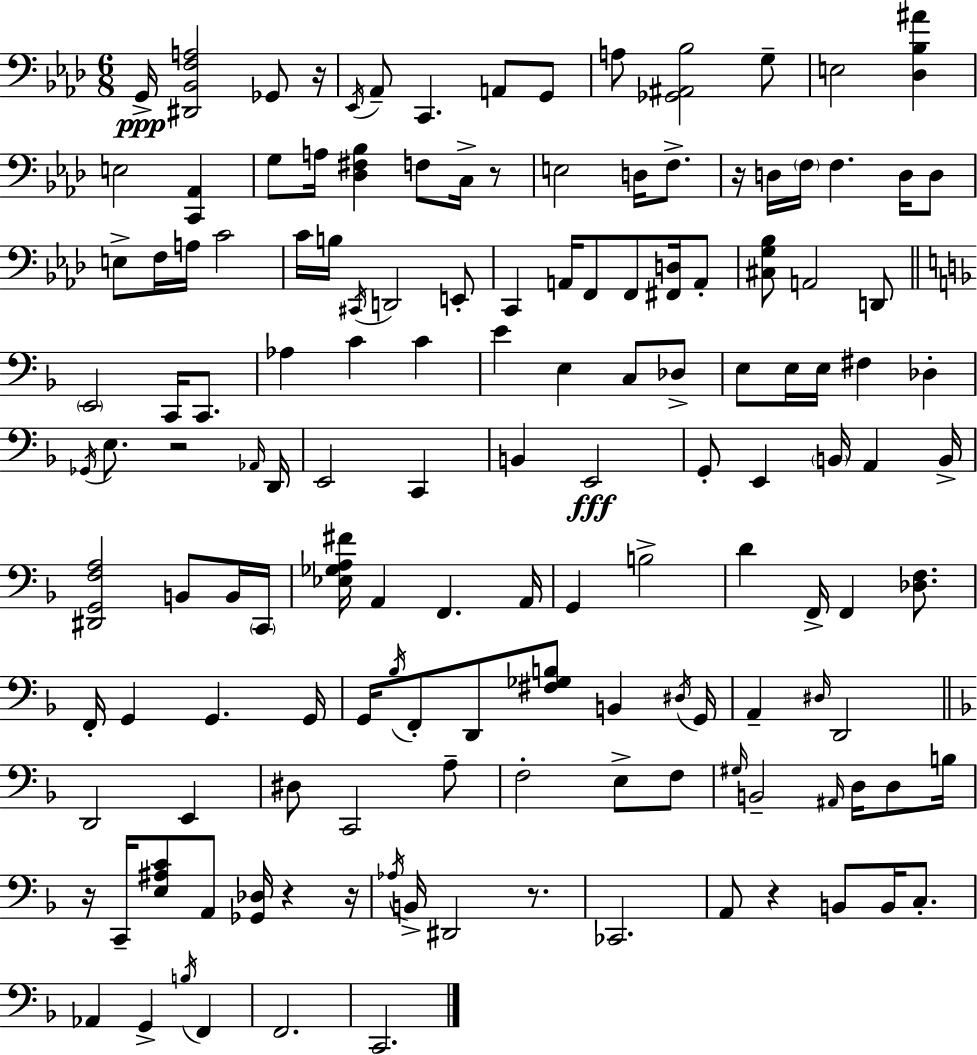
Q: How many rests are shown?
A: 9